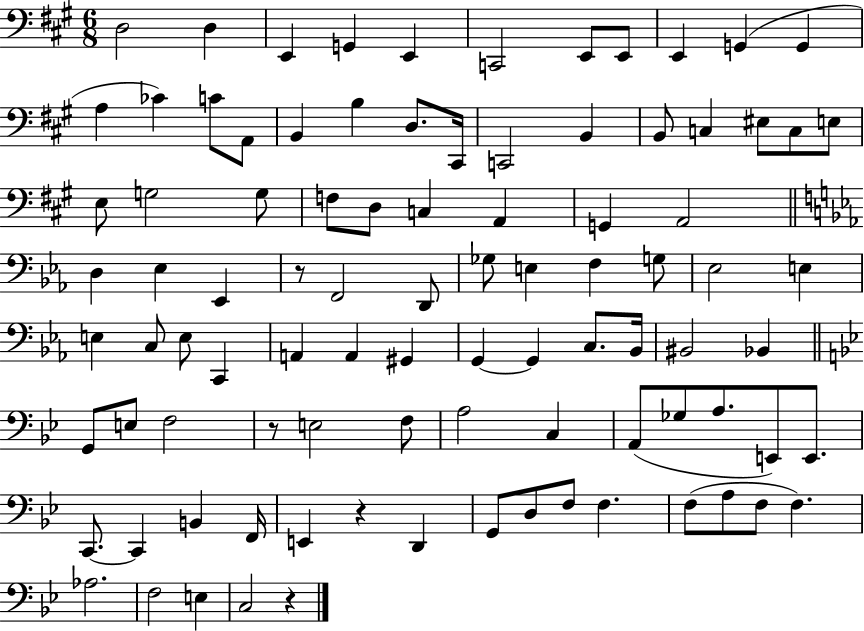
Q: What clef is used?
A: bass